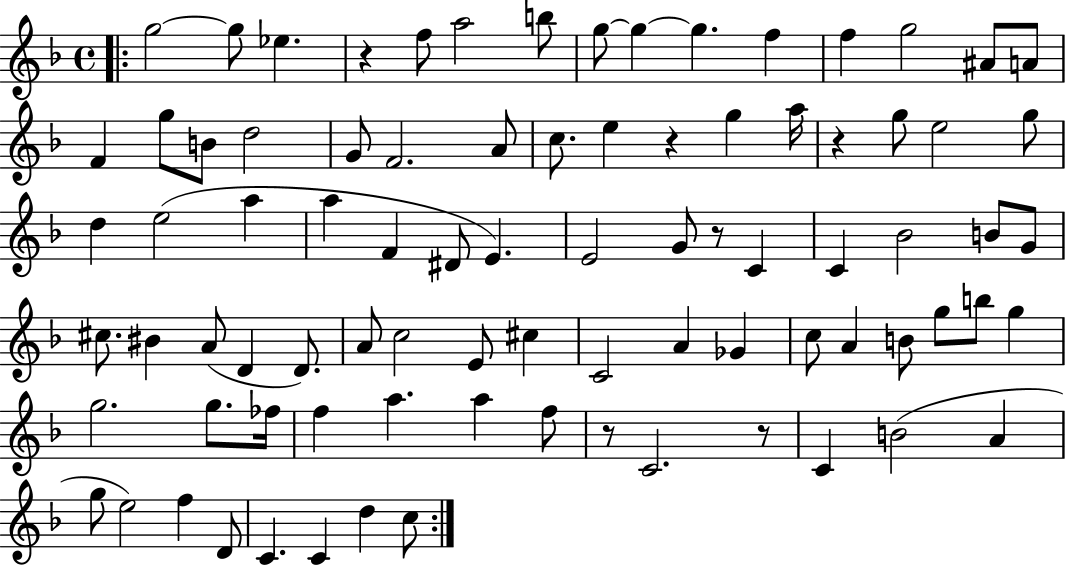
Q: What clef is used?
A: treble